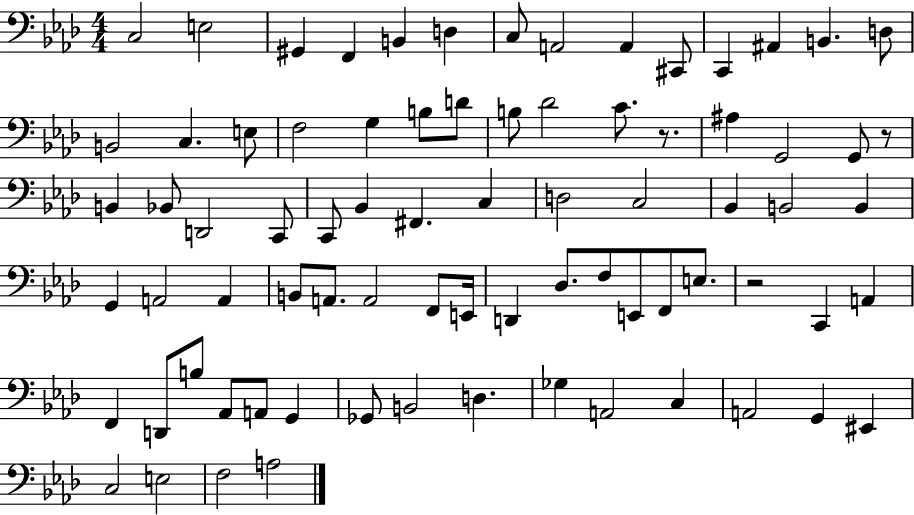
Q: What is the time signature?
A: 4/4